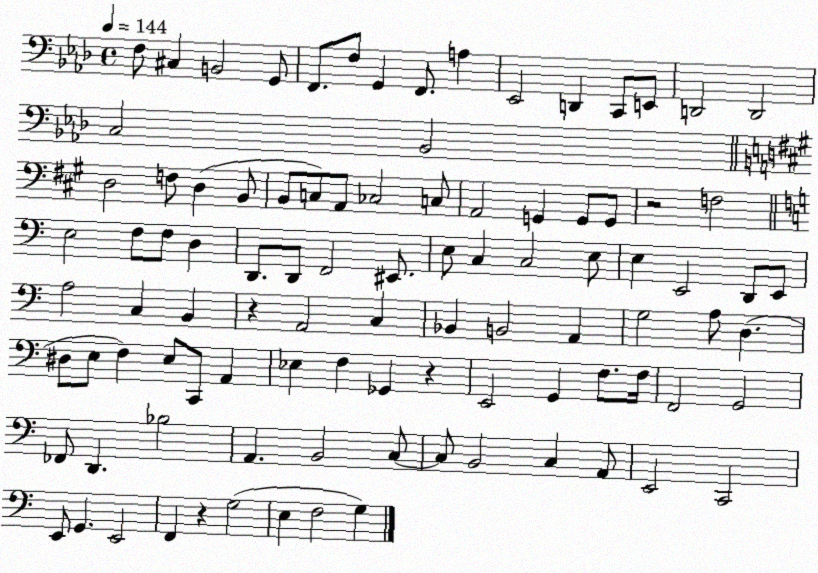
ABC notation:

X:1
T:
M:C
L:1/8
Q:1/4=144
K:Ab clef=bass
F, ^C,2 =B,,4 G,, | F,,3/2 F, G,,2 F,,3/2 =A,2 | E,,4 =D,,2 C,, =E,, | =D,,4 =D,,4 |
C,4 B,,4 ||
K:A clef=bass
D,4 =F, (D,2 B,, | B,, =C,) A,, _C,4 =C, | A,,4 =G,,2 =G,, =G,, | z4 =F,4 ||
K:Am clef=bass
E,4 F, F, D,2 | D,,3/2 D,, F,,4 ^E,,3/2 | E, C,2 C,4 E, | E,2 E,,4 D,, E,, |
A,4 C,2 B,,2 | z2 A,,4 C,2 | _B,,2 =B,,4 A,,2 | G,4 A, (D,3 |
^D, E, F,2) E, C,, A,,2 | _E,2 F,2 _G,,2 z2 | E,,4 G,,2 F,3/2 F,/2 | F,,4 G,,4 |
_F,, D,,3 _B,4 | A,,3 B,,4 C,- | C, B,,4 C,2 A,, | E,,4 C,,4 |
E,, G,,3 E,,4 | F,,2 z2 (G,4 | E,2 F,4 G,2) |]